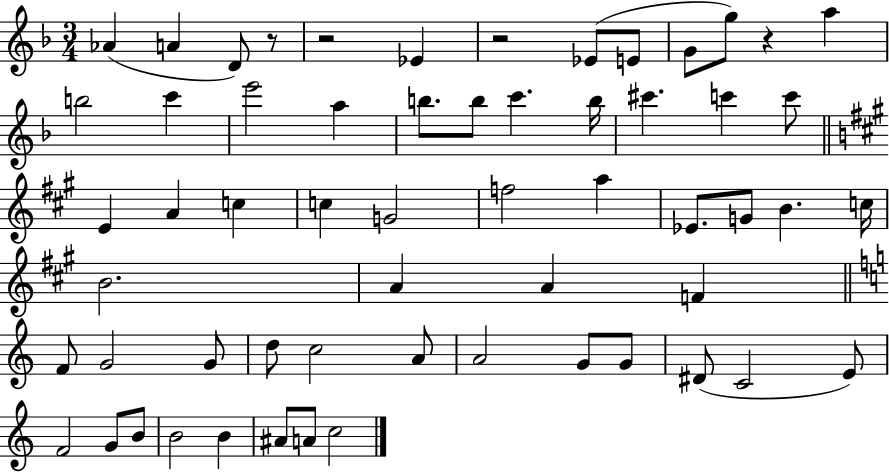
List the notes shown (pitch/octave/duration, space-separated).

Ab4/q A4/q D4/e R/e R/h Eb4/q R/h Eb4/e E4/e G4/e G5/e R/q A5/q B5/h C6/q E6/h A5/q B5/e. B5/e C6/q. B5/s C#6/q. C6/q C6/e E4/q A4/q C5/q C5/q G4/h F5/h A5/q Eb4/e. G4/e B4/q. C5/s B4/h. A4/q A4/q F4/q F4/e G4/h G4/e D5/e C5/h A4/e A4/h G4/e G4/e D#4/e C4/h E4/e F4/h G4/e B4/e B4/h B4/q A#4/e A4/e C5/h